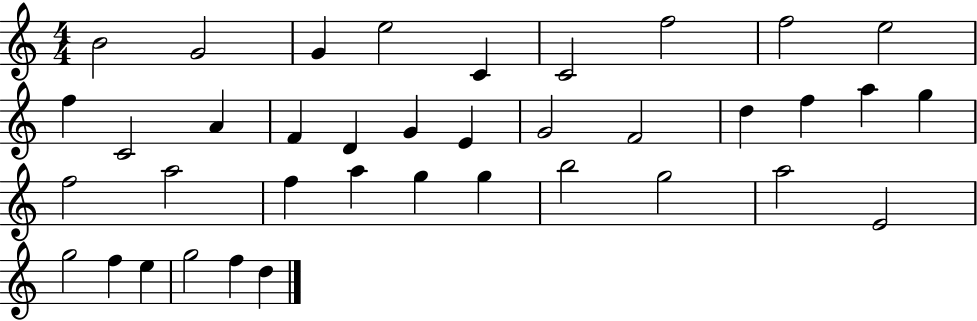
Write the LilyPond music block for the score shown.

{
  \clef treble
  \numericTimeSignature
  \time 4/4
  \key c \major
  b'2 g'2 | g'4 e''2 c'4 | c'2 f''2 | f''2 e''2 | \break f''4 c'2 a'4 | f'4 d'4 g'4 e'4 | g'2 f'2 | d''4 f''4 a''4 g''4 | \break f''2 a''2 | f''4 a''4 g''4 g''4 | b''2 g''2 | a''2 e'2 | \break g''2 f''4 e''4 | g''2 f''4 d''4 | \bar "|."
}